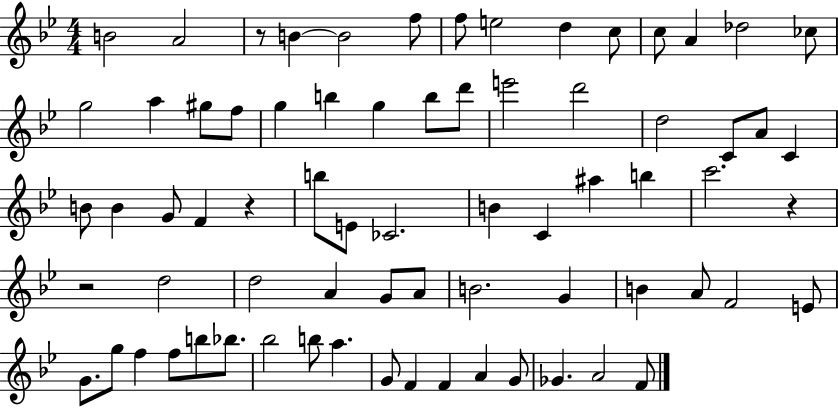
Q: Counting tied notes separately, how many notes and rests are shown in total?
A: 72